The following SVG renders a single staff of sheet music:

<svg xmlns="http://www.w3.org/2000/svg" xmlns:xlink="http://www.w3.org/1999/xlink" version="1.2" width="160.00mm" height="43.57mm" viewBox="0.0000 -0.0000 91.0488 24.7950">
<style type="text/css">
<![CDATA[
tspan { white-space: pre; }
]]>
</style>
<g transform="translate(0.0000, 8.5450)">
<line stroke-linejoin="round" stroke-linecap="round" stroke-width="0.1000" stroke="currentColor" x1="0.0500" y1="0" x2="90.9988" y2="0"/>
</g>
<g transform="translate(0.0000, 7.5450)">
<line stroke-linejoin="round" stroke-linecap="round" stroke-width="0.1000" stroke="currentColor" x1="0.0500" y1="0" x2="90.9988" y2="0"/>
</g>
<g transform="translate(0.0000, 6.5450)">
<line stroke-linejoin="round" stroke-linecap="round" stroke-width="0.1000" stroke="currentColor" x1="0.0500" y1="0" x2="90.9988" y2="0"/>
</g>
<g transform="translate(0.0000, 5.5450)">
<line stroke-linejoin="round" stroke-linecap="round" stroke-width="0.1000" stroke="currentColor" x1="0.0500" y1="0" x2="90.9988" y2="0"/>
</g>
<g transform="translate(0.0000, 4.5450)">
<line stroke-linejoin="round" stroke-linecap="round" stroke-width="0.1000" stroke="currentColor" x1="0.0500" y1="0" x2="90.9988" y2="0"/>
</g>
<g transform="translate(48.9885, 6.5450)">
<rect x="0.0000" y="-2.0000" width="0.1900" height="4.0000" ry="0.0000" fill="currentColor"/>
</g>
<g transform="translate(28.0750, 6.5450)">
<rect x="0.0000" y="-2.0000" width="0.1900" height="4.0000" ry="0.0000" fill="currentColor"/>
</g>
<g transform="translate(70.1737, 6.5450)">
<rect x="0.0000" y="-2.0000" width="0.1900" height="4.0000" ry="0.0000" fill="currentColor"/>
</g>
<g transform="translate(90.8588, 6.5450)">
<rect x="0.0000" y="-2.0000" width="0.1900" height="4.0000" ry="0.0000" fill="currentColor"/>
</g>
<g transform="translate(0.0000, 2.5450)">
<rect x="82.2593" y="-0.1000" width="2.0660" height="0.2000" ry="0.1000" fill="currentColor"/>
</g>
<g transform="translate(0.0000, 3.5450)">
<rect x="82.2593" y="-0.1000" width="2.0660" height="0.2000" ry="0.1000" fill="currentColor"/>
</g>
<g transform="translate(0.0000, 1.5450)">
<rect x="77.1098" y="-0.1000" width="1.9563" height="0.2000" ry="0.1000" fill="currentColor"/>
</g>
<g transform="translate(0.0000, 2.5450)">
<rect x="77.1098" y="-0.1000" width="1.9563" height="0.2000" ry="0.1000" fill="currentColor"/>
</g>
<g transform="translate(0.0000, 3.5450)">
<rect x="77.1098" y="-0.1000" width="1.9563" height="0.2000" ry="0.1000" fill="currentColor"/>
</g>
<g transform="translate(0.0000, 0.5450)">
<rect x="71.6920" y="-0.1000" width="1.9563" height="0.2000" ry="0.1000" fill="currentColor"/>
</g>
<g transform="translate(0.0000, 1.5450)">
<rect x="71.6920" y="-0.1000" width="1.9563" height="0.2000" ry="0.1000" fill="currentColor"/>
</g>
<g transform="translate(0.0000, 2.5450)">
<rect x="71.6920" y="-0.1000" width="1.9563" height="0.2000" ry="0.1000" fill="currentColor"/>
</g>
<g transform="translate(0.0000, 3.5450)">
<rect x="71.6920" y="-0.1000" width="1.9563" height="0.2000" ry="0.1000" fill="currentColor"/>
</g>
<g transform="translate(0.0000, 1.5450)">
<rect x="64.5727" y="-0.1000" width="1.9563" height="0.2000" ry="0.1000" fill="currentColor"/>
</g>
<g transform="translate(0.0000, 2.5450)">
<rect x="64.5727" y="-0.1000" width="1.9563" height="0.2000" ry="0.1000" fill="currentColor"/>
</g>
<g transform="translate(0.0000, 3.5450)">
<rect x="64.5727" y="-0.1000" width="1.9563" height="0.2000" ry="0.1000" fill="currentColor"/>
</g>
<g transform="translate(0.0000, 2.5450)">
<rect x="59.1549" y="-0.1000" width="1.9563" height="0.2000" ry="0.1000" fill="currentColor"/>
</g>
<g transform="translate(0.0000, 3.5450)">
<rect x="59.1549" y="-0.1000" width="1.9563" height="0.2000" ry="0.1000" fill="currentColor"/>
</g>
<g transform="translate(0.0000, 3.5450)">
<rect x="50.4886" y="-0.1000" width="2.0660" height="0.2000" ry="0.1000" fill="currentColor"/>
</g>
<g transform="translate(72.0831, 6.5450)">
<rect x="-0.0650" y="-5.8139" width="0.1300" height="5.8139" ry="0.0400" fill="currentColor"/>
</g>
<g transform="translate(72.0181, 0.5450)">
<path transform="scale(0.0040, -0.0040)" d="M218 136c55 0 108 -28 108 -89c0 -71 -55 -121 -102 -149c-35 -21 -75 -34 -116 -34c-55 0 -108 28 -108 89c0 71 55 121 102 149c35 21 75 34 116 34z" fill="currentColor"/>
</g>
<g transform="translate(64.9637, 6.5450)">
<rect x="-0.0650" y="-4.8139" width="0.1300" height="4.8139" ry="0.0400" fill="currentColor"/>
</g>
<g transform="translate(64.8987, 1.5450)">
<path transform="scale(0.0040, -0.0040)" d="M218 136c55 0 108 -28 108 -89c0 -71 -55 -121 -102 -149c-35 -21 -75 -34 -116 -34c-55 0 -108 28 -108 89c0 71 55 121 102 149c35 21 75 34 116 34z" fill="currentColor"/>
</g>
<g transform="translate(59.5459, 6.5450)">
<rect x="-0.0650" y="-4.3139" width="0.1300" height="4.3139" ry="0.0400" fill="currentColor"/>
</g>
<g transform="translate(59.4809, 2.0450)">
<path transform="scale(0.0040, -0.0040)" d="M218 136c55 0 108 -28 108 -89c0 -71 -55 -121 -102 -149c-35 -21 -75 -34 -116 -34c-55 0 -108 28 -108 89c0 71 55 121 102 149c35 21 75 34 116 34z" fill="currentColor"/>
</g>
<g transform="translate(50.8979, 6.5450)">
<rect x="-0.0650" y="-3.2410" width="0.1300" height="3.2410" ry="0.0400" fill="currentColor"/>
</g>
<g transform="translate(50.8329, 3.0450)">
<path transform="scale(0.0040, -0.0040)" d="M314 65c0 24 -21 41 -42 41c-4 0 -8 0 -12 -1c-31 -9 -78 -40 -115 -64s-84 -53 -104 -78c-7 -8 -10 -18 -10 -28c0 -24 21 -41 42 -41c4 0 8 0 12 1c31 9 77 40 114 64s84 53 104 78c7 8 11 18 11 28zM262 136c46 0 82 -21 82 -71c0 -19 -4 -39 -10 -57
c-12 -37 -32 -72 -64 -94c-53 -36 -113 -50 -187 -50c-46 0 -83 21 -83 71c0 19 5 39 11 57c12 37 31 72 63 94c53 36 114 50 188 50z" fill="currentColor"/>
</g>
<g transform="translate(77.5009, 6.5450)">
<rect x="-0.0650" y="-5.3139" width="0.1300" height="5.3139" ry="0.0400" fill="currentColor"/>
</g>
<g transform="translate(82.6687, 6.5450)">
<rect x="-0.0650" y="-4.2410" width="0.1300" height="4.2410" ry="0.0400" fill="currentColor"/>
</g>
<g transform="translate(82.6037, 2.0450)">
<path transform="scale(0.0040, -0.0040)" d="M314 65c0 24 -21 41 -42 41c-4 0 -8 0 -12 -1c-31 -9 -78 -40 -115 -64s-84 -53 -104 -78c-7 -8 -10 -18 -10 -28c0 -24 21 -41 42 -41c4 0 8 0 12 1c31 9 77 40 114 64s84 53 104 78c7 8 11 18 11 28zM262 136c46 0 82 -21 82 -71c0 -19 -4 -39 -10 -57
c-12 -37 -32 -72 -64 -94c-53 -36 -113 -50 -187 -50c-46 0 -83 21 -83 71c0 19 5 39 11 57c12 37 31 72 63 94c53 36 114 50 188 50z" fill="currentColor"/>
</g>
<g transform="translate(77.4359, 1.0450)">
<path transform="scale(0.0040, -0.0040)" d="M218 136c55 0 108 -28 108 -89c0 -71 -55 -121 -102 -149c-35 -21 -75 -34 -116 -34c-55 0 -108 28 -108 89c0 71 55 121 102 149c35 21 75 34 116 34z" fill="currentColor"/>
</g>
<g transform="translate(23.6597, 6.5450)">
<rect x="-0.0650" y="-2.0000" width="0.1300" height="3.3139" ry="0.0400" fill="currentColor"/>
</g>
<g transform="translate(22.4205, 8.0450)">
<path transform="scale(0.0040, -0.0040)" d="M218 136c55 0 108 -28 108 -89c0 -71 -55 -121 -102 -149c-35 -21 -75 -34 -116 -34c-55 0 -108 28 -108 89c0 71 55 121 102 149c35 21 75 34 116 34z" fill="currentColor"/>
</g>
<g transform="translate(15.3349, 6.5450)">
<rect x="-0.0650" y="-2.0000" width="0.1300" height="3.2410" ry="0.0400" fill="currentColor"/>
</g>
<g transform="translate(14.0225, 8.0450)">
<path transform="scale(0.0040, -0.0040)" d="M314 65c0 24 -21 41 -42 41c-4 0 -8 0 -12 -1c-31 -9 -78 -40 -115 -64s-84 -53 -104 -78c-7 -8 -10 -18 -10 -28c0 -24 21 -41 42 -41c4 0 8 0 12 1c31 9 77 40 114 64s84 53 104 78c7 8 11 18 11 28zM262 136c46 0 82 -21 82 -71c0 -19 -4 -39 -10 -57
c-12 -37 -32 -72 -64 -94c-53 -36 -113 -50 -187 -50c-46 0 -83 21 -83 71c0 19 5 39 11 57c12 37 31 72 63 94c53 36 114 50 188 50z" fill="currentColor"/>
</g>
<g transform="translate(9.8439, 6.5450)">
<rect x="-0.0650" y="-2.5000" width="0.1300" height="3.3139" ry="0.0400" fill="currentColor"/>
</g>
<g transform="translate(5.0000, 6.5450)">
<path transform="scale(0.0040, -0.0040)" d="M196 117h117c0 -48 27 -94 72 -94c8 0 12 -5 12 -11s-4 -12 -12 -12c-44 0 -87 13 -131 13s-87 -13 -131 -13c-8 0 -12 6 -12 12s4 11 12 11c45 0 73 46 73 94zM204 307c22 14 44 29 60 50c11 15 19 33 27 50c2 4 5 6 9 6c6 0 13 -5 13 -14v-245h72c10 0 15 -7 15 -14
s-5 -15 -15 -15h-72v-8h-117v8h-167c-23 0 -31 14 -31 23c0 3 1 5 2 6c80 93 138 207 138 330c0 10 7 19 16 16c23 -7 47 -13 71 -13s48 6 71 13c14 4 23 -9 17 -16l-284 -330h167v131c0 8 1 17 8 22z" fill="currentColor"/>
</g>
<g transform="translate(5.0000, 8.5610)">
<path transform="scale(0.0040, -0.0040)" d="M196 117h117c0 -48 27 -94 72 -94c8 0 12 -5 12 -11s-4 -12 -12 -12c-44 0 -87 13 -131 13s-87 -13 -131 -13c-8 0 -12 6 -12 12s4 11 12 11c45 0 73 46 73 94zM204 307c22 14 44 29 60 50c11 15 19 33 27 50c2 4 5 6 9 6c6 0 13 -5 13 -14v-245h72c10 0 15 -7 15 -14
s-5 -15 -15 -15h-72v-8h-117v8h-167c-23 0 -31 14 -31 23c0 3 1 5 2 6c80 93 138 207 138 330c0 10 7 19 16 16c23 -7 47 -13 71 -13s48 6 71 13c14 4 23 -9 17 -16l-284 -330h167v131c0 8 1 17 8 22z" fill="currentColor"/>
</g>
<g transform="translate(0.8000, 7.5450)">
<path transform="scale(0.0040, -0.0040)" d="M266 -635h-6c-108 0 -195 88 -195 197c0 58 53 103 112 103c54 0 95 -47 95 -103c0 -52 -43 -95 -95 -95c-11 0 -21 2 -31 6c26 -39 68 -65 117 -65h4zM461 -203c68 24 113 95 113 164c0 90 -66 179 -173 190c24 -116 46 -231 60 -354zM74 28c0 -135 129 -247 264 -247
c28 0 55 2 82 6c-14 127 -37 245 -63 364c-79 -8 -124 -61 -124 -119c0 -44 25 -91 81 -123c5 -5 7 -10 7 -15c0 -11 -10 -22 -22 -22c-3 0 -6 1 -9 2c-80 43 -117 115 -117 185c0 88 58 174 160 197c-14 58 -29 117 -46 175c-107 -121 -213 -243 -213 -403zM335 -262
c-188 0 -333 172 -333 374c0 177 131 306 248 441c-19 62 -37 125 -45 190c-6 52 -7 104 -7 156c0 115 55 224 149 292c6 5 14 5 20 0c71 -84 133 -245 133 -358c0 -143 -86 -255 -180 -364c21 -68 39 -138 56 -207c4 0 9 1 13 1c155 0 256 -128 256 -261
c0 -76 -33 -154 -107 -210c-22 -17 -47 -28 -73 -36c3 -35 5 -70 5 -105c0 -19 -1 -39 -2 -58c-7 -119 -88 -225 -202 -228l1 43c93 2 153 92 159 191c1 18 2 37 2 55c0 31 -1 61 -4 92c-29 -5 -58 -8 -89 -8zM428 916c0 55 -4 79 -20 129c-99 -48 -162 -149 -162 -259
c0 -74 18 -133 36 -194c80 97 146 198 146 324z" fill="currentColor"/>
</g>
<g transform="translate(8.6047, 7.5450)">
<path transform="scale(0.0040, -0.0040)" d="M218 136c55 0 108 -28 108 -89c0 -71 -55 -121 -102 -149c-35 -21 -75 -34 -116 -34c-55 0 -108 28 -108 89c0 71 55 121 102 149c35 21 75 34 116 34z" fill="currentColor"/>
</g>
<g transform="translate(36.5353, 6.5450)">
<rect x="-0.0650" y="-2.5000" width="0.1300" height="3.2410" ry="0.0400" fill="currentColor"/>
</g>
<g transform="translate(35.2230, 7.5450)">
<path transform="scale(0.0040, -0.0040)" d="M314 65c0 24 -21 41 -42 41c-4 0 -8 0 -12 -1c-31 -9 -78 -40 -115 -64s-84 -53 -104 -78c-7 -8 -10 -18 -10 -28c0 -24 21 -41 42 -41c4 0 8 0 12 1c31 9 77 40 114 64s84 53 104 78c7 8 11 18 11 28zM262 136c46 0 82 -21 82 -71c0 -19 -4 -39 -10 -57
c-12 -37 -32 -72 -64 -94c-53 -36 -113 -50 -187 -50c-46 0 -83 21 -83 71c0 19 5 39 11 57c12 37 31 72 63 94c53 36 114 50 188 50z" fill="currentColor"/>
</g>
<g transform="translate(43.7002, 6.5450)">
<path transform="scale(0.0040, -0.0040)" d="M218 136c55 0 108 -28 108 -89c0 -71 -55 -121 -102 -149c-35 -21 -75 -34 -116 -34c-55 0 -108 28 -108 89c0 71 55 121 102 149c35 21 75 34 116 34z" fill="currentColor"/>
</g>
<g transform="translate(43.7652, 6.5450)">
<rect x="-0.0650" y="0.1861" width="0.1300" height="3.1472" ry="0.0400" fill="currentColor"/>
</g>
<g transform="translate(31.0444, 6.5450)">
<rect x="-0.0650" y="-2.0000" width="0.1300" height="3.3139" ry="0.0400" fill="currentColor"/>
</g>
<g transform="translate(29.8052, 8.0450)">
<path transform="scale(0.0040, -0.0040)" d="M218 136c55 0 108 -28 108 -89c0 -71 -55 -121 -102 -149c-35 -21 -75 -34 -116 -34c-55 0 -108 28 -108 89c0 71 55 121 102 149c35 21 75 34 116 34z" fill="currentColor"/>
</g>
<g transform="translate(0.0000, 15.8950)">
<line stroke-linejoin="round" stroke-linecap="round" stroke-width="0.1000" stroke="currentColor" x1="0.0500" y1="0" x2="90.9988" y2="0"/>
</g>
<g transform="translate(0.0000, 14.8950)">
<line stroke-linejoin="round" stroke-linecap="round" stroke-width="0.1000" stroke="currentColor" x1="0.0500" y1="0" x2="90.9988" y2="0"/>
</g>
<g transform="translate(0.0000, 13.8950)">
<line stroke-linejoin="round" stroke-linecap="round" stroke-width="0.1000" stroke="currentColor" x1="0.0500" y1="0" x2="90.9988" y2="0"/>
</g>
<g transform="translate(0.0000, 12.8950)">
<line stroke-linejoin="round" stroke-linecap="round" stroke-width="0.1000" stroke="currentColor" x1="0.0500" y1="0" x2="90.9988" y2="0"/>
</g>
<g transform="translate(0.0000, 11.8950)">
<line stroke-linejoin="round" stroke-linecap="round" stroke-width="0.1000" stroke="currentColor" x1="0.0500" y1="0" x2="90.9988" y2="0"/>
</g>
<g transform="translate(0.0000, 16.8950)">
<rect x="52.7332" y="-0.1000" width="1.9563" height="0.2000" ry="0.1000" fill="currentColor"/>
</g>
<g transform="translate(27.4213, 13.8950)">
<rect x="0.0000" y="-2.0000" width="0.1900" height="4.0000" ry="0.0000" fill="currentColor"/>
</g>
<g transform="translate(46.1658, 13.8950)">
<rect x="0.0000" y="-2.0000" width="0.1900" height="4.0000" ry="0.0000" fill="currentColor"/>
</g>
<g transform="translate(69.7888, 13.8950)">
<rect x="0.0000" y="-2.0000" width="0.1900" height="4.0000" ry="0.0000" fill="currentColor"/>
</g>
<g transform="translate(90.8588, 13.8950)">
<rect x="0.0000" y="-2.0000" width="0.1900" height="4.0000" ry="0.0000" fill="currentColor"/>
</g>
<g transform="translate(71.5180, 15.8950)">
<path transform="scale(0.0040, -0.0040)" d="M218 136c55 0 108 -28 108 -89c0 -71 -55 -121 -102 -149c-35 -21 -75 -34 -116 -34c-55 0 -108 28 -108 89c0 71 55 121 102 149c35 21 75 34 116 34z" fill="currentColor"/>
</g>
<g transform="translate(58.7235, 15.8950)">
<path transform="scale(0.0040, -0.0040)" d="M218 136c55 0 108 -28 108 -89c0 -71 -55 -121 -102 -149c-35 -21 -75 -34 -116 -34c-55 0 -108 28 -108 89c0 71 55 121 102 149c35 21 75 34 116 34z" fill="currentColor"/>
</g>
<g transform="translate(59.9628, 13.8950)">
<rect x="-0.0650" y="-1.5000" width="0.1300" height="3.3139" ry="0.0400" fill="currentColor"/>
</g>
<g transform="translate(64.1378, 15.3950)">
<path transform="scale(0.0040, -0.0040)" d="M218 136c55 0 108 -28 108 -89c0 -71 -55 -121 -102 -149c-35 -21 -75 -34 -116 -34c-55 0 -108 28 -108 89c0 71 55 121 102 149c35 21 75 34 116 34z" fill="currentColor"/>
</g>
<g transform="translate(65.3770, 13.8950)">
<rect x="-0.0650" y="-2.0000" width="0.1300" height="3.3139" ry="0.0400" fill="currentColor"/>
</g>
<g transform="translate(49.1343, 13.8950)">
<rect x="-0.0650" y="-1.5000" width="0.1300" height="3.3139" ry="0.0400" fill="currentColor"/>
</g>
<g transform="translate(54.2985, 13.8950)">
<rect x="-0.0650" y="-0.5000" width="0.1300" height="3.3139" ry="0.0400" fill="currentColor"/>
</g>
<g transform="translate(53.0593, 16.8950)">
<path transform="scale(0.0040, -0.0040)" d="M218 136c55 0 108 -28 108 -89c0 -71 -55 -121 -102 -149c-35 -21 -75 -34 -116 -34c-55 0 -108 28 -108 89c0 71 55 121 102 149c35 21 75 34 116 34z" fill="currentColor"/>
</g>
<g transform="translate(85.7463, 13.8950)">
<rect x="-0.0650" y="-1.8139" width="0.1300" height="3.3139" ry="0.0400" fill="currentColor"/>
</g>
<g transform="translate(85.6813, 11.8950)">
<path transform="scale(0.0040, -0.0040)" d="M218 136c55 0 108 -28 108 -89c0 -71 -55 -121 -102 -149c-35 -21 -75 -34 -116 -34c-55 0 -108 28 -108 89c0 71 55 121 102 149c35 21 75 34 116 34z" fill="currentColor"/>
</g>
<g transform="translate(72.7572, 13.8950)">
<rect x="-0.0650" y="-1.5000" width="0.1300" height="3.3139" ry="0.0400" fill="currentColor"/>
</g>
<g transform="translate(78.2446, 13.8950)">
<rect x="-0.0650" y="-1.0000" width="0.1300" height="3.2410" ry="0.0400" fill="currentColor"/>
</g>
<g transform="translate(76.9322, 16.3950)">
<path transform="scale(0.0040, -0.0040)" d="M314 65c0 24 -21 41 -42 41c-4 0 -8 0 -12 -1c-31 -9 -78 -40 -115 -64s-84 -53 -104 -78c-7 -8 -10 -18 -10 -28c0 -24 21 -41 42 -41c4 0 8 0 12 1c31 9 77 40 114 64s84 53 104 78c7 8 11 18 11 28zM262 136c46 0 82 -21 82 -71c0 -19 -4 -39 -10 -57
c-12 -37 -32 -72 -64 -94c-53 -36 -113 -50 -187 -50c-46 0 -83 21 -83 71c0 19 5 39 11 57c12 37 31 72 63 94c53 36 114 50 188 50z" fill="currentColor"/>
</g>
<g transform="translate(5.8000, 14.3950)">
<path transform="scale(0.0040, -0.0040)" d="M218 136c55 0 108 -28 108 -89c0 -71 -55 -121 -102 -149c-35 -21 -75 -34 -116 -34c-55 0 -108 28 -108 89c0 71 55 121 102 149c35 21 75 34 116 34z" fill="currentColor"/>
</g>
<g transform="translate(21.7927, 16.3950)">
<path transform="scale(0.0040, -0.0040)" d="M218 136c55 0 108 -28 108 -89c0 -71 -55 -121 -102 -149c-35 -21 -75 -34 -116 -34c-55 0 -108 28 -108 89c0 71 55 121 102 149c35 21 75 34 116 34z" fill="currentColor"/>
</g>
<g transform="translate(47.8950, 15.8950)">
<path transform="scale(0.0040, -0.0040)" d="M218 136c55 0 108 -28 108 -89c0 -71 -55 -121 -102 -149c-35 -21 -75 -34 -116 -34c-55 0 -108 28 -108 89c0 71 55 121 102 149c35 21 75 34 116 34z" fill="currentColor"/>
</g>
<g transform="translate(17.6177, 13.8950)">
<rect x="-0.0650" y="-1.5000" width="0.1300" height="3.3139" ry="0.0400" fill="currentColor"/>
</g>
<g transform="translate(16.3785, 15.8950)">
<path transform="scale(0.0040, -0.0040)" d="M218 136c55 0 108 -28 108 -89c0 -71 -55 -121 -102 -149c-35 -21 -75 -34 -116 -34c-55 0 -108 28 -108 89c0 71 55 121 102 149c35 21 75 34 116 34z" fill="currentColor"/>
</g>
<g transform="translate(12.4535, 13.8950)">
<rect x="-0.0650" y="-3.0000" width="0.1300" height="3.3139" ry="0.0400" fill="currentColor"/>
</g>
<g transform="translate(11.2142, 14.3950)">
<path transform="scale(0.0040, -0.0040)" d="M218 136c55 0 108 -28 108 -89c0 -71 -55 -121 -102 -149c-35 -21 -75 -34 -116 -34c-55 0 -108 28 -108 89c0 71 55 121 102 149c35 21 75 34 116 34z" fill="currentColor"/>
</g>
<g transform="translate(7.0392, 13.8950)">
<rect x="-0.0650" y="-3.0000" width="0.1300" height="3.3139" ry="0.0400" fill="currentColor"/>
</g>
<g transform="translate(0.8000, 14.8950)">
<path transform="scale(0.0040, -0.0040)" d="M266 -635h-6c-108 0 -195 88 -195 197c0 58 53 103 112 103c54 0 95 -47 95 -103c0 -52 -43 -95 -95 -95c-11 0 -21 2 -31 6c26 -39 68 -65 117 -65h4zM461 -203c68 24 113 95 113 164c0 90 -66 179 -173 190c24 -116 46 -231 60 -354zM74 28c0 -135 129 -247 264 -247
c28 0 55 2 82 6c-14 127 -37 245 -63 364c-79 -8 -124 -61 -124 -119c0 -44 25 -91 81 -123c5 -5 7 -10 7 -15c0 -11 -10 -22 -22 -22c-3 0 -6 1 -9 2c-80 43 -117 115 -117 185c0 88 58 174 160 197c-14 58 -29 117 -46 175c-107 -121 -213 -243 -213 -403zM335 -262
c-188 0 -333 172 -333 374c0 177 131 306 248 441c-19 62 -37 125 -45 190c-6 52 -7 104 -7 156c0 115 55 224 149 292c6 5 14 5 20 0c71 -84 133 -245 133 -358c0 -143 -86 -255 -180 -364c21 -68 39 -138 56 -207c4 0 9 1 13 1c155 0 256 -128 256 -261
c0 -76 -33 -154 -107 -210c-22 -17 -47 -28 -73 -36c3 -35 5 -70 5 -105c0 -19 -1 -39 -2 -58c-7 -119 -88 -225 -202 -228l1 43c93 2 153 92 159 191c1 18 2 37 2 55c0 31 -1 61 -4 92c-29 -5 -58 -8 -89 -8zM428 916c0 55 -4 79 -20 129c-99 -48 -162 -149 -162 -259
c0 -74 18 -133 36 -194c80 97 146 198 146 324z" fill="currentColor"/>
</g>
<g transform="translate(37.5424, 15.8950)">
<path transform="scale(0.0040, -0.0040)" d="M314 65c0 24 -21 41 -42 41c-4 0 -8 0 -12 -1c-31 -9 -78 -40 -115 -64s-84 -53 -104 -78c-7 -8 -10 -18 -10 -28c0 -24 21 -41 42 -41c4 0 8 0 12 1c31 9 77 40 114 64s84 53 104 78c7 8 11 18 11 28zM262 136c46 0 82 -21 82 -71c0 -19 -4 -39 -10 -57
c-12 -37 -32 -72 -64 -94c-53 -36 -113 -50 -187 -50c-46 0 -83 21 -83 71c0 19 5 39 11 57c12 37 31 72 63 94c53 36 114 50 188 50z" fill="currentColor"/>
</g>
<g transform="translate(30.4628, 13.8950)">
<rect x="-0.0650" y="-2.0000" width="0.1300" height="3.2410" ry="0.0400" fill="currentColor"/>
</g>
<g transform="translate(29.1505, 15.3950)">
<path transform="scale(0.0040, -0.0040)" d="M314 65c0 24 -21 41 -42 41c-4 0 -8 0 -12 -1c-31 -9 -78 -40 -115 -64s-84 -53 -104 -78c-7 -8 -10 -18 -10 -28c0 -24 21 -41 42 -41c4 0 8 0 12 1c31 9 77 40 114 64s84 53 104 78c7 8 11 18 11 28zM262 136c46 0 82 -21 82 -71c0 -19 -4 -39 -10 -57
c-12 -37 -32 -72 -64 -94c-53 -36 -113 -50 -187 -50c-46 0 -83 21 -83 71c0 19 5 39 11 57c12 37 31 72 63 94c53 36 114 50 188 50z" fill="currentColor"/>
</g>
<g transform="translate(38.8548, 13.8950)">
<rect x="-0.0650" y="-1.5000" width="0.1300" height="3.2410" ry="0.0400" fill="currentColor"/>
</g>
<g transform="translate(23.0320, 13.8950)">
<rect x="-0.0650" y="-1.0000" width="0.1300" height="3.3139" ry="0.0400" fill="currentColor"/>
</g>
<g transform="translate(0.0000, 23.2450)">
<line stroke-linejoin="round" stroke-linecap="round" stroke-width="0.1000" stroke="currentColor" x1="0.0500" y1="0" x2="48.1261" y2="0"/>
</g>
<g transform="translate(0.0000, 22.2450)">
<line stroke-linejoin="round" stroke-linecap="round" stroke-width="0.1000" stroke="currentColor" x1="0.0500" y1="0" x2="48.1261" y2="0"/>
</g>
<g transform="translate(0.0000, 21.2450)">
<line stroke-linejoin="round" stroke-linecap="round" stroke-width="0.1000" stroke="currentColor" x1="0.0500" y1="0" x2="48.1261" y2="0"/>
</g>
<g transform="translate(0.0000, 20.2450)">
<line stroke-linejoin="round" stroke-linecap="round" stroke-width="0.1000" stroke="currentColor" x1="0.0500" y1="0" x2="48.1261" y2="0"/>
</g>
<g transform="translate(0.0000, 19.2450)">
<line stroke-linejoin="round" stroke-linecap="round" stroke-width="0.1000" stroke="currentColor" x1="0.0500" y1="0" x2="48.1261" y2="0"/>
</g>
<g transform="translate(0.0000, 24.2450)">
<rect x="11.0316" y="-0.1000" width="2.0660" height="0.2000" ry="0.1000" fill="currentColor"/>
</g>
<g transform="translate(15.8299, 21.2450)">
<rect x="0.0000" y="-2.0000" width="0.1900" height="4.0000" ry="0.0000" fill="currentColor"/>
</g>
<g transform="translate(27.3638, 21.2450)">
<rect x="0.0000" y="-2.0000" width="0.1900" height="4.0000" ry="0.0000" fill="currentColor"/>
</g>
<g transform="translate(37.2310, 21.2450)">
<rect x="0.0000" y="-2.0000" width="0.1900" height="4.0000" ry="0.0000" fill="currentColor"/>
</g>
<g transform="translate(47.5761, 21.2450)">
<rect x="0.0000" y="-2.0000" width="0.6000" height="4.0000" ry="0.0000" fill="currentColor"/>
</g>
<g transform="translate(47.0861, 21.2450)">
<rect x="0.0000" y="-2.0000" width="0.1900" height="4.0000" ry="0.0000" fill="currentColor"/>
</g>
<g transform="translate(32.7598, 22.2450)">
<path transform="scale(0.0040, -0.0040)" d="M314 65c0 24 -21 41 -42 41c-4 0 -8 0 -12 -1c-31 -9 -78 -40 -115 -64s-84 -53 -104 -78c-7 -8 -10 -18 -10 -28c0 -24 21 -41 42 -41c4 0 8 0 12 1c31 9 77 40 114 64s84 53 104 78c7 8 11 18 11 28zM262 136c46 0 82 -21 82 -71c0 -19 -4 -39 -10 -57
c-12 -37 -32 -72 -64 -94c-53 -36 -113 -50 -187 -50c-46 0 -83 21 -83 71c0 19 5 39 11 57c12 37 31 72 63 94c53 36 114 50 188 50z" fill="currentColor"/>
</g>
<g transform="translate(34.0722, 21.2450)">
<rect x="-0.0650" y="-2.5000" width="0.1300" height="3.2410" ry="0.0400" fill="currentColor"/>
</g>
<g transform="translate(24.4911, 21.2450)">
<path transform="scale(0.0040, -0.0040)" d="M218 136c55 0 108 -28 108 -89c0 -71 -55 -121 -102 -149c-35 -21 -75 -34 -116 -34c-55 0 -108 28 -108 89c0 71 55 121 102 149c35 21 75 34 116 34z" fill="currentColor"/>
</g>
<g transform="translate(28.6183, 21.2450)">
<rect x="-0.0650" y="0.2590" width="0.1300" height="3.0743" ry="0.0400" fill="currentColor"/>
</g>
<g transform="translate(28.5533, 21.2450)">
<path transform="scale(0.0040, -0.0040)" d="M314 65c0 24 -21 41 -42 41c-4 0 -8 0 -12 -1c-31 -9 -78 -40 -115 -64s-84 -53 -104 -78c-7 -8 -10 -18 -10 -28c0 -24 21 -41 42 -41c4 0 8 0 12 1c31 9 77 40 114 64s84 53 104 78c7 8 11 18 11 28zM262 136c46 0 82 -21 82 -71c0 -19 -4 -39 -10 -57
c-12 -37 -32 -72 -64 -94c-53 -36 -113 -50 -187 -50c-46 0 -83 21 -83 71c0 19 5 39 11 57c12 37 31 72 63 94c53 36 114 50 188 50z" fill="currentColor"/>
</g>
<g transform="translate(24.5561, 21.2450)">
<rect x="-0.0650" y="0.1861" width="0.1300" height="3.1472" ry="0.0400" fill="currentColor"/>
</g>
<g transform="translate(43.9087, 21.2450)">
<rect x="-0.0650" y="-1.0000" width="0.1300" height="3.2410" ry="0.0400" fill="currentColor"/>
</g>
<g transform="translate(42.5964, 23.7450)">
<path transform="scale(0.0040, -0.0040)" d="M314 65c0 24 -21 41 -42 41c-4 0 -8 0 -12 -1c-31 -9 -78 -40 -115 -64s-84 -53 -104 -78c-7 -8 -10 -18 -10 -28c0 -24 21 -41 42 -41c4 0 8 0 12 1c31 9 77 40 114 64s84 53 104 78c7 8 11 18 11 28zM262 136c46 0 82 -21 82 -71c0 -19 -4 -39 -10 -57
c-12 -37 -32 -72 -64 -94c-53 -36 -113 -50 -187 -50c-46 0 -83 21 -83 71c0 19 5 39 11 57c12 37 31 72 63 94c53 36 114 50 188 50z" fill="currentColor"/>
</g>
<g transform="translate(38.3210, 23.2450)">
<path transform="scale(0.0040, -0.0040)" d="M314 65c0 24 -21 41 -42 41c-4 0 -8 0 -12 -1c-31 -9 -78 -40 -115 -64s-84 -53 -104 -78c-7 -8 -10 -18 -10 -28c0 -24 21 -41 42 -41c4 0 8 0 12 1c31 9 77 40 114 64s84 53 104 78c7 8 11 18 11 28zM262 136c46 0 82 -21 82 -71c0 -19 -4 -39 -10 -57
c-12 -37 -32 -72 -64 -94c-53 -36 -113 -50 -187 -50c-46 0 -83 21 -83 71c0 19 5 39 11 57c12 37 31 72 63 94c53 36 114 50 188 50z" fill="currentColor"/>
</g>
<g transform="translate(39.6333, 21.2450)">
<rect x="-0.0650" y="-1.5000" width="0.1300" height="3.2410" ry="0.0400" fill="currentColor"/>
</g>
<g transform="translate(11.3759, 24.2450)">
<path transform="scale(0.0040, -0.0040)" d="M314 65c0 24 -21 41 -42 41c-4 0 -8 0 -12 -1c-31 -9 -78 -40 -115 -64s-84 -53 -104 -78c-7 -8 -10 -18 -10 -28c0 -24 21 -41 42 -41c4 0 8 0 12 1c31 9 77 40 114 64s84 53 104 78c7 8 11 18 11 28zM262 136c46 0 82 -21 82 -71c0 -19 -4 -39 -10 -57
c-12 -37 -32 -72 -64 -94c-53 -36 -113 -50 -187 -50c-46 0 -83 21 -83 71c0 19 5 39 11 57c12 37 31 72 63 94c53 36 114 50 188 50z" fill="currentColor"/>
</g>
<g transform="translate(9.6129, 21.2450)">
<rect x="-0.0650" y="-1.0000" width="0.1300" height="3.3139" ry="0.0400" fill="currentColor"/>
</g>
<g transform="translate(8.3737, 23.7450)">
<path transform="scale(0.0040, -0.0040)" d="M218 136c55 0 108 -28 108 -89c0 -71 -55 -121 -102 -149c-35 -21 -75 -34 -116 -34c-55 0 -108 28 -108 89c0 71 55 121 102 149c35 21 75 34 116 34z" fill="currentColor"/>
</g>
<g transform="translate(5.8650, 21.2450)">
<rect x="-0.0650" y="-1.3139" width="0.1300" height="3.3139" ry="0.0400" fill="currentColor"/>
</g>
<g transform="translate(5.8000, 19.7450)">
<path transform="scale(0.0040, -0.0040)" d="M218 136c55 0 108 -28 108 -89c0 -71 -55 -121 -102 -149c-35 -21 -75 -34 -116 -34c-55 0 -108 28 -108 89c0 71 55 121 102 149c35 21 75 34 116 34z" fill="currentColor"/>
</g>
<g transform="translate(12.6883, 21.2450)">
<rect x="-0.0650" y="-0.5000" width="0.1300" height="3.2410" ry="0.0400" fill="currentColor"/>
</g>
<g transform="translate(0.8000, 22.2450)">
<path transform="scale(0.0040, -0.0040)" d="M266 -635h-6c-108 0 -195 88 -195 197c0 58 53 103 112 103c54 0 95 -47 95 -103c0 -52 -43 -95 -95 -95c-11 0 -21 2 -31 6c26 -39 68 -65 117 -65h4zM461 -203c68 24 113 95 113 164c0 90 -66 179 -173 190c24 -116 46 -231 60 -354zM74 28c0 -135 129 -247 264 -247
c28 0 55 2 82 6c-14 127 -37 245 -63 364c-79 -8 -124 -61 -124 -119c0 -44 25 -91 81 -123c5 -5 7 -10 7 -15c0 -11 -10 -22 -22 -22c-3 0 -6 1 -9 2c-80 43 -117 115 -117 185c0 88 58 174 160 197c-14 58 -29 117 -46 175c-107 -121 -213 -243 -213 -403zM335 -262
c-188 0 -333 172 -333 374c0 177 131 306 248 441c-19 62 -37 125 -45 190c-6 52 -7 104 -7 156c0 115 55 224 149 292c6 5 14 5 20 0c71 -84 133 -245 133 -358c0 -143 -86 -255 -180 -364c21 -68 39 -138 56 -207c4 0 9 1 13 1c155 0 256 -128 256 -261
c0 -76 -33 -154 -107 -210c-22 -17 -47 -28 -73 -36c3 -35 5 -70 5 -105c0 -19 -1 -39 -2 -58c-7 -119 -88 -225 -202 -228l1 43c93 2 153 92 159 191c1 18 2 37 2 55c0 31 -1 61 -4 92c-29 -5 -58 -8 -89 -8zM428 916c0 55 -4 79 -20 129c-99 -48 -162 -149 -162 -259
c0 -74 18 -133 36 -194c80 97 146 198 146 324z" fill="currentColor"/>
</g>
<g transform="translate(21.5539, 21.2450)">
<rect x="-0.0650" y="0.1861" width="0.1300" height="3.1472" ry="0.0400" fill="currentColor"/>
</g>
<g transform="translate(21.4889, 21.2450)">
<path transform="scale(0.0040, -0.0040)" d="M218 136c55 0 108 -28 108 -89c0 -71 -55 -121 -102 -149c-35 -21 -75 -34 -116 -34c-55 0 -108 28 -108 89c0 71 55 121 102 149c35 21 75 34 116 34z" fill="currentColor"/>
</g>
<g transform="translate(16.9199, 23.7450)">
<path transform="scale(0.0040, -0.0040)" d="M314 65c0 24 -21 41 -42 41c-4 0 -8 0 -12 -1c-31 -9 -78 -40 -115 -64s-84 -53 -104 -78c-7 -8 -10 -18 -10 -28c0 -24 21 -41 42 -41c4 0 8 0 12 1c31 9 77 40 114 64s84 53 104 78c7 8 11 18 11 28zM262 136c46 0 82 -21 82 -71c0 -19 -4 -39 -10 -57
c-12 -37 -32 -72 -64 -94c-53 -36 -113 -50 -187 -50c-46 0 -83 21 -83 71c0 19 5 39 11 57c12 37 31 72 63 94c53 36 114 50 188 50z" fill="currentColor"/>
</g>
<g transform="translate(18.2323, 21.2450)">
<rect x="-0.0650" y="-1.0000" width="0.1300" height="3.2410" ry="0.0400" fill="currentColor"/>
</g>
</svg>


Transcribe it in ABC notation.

X:1
T:
M:4/4
L:1/8
K:C
G2 F4 F2 | F2 G4 B2 | b4 d'2 e'2 | g'2 f'2 d'4 |
A2 A2 E2 D2 | F4 E4 | E2 C2 E2 F2 | E2 D4 f2 |
e2 D2 C4 | D4 B2 B2 | B4 G4 | E4 D4 |]